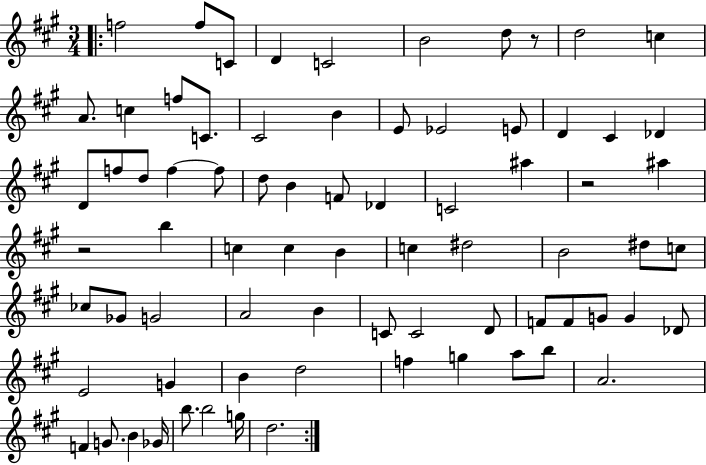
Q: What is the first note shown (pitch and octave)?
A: F5